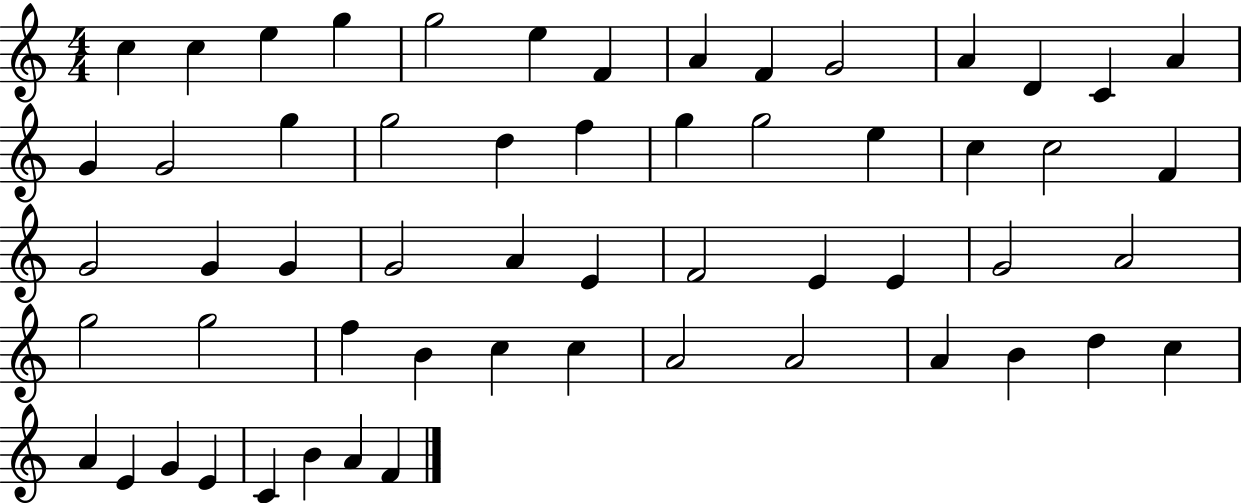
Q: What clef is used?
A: treble